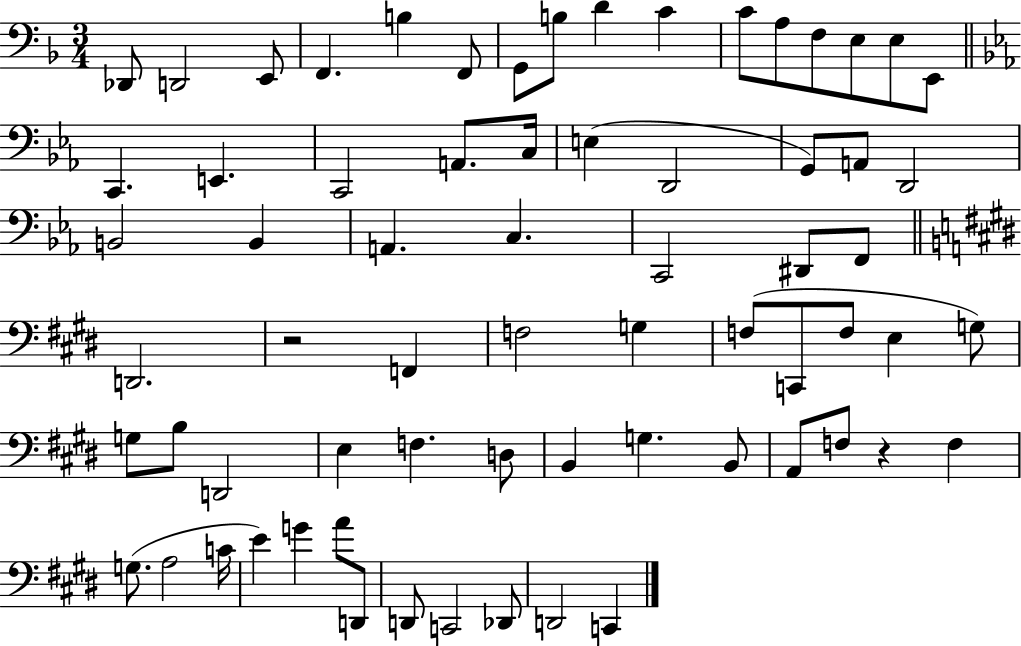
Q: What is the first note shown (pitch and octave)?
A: Db2